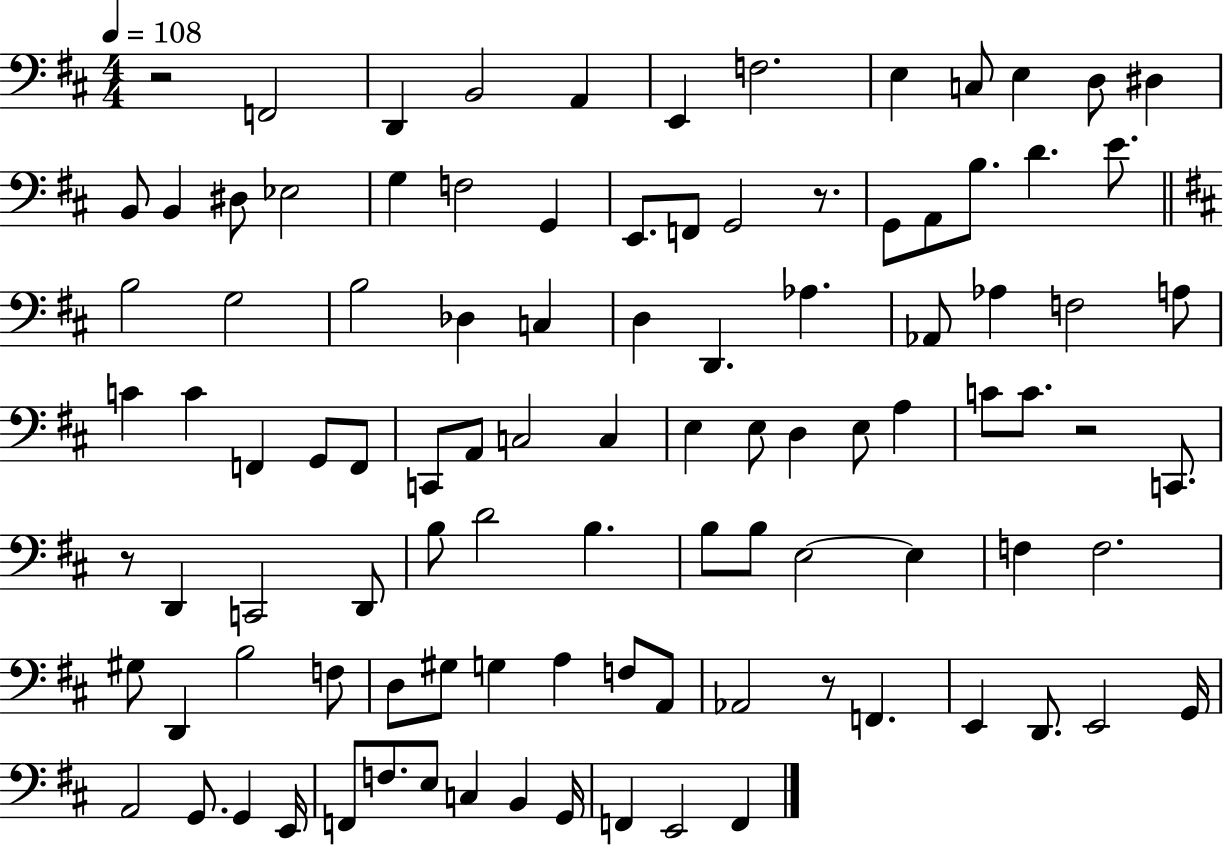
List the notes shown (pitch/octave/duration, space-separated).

R/h F2/h D2/q B2/h A2/q E2/q F3/h. E3/q C3/e E3/q D3/e D#3/q B2/e B2/q D#3/e Eb3/h G3/q F3/h G2/q E2/e. F2/e G2/h R/e. G2/e A2/e B3/e. D4/q. E4/e. B3/h G3/h B3/h Db3/q C3/q D3/q D2/q. Ab3/q. Ab2/e Ab3/q F3/h A3/e C4/q C4/q F2/q G2/e F2/e C2/e A2/e C3/h C3/q E3/q E3/e D3/q E3/e A3/q C4/e C4/e. R/h C2/e. R/e D2/q C2/h D2/e B3/e D4/h B3/q. B3/e B3/e E3/h E3/q F3/q F3/h. G#3/e D2/q B3/h F3/e D3/e G#3/e G3/q A3/q F3/e A2/e Ab2/h R/e F2/q. E2/q D2/e. E2/h G2/s A2/h G2/e. G2/q E2/s F2/e F3/e. E3/e C3/q B2/q G2/s F2/q E2/h F2/q